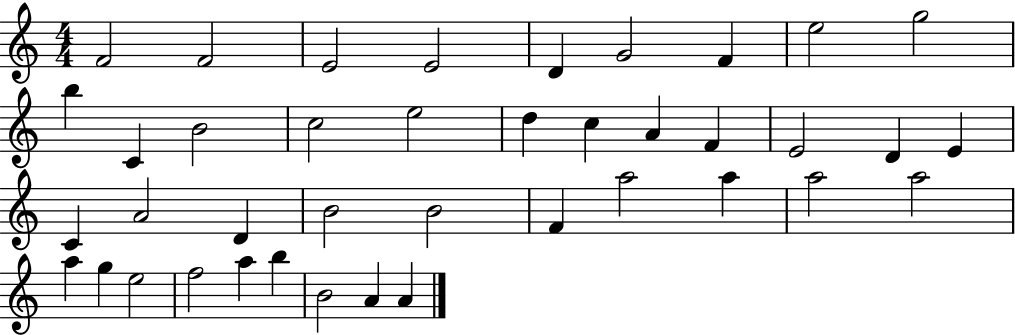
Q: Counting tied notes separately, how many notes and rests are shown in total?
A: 40